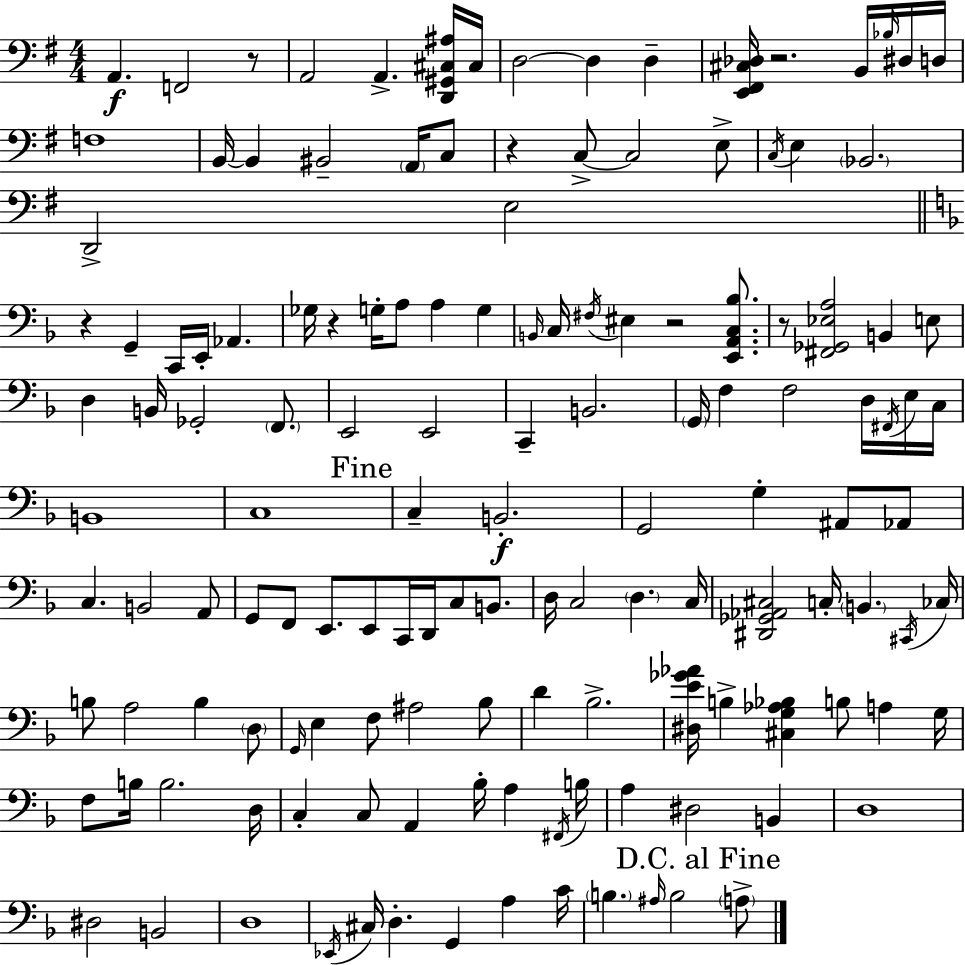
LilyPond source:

{
  \clef bass
  \numericTimeSignature
  \time 4/4
  \key e \minor
  a,4.\f f,2 r8 | a,2 a,4.-> <d, gis, cis ais>16 cis16 | d2~ d4 d4-- | <e, fis, cis des>16 r2. b,16 \grace { bes16 } dis16 d16 | \break f1 | b,16~ b,4 bis,2-- \parenthesize a,16 c8 | r4 c8->~ c2 e8-> | \acciaccatura { c16 } e4 \parenthesize bes,2. | \break d,2-> e2 | \bar "||" \break \key f \major r4 g,4-- c,16 e,16-. aes,4. | ges16 r4 g16-. a8 a4 g4 | \grace { b,16 } c16 \acciaccatura { fis16 } eis4 r2 <e, a, c bes>8. | r8 <fis, ges, ees a>2 b,4 e8 | \break d4 b,16 ges,2-. \parenthesize f,8. | e,2 e,2 | c,4-- b,2. | \parenthesize g,16 f4 f2 d16 \acciaccatura { fis,16 } e16 c16 | \break b,1 | c1 | \once \override Score.RehearsalMark.break-visibility = #begin-of-line-invisible \once \override Score.RehearsalMark.self-alignment-X = #RIGHT \mark "Fine" c4-- b,2.-.\f | g,2 g4-. ais,8 aes,8 | \break c4. b,2 a,8 | g,8 f,8 e,8. e,8 c,16 d,16 c8 b,8. | d16 c2 \parenthesize d4. c16 | <dis, ges, aes, cis>2 c16-. \parenthesize b,4. \acciaccatura { cis,16 } ces16 | \break b8 a2 b4 \parenthesize d8 | \grace { g,16 } e4 f8 ais2 bes8 | d'4 bes2.-> | <dis e' ges' aes'>16 b4-> <cis g aes bes>4 b8 a4 g16 | \break f8 b16 b2. d16 | c4-. c8 a,4 bes16-. a4 \acciaccatura { fis,16 } b16 | a4 dis2 b,4 | d1 | \break dis2 b,2 | d1 | \acciaccatura { ees,16 } cis16 d4.-. g,4 a4 c'16 | \parenthesize b4. \grace { ais16 } b2 \parenthesize a8-> | \break \once \override Score.RehearsalMark.break-visibility = #begin-of-line-invisible \once \override Score.RehearsalMark.self-alignment-X = #RIGHT \mark "D.C. al Fine" \bar "|."
}